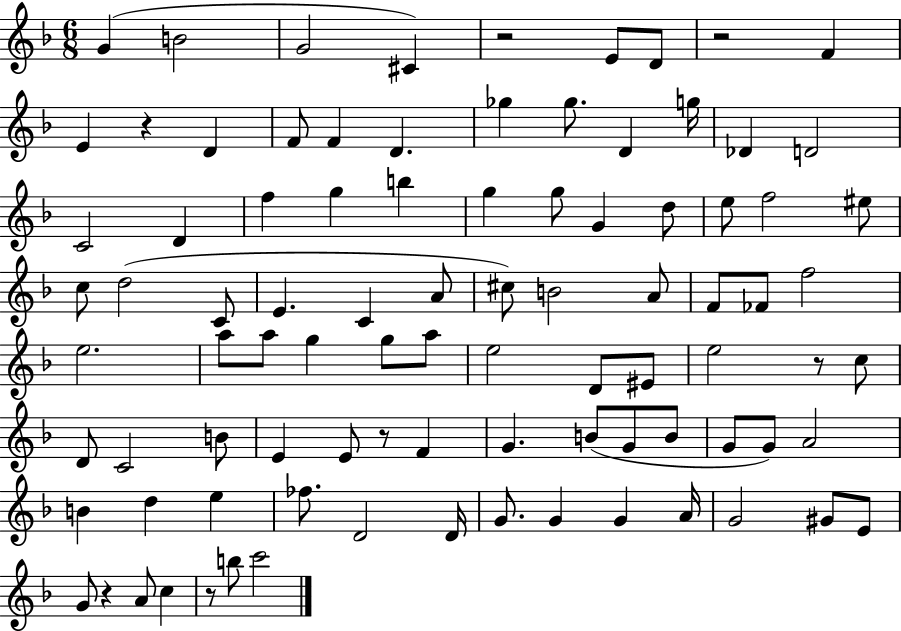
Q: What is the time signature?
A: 6/8